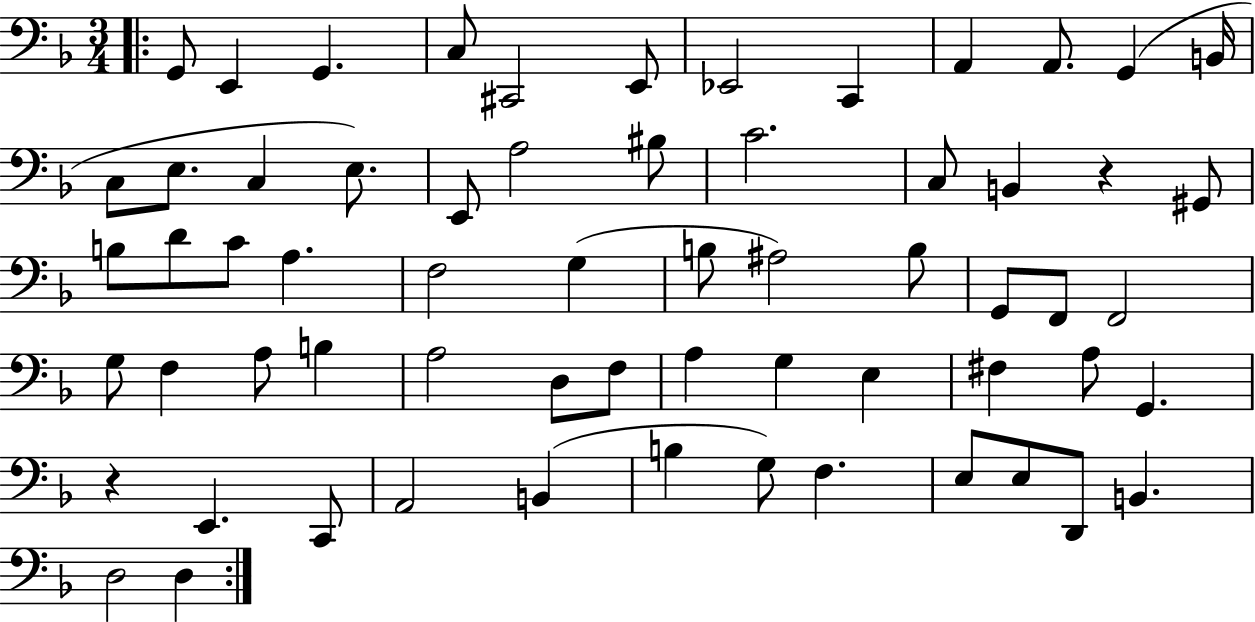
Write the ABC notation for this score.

X:1
T:
M:3/4
L:1/8
K:F clef=bass
|: G,, E,,2 G,,3 | C, ^C,,4 E,, | _E,,4 C,,2 | A,,2 A,,3/2 (G,,2 =B,,/2 |
C, E,3/2 C,2 E,3/2) | E,, A,4 ^B, | C6 | C, =B,,2 z2 ^G,, |
=B, D C A,3 | F,4 (G,2 | =B, ^A,4) =B, | G,, F,, F,,4 |
G, F,2 A, =B,2 | A,4 D, F, | A,2 G,2 E,2 | ^F,2 A, G,,3 |
z2 E,,3 C,, | A,,4 (=B,,2 | =B,2 G,) F,3 | E, E, D,, =B,,3 |
D,4 D,2 :|